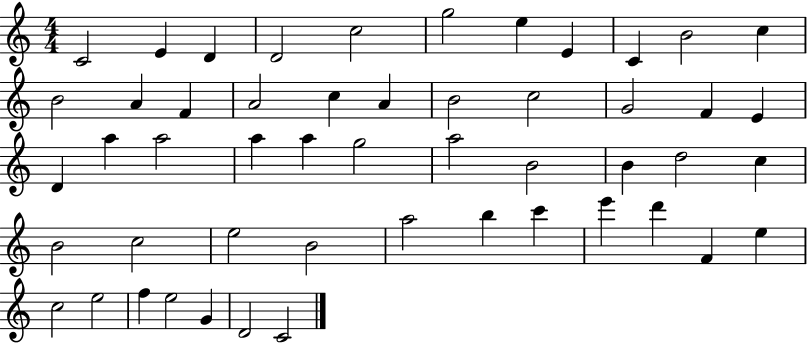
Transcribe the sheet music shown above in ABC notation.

X:1
T:
M:4/4
L:1/8
K:C
C4 E2 D2 | D4 c4 | g4 e2 E2 | C2 B4 c2 |
B4 A2 F2 | A4 c2 A2 | B4 c4 | G4 F2 E2 |
D2 a2 a4 | a2 a2 g4 | a4 B4 | B2 d4 c2 |
B4 c4 | e4 B4 | a4 b2 c'2 | e'2 d'2 F2 e2 |
c4 e4 | f2 e4 G2 | D4 C4 |]